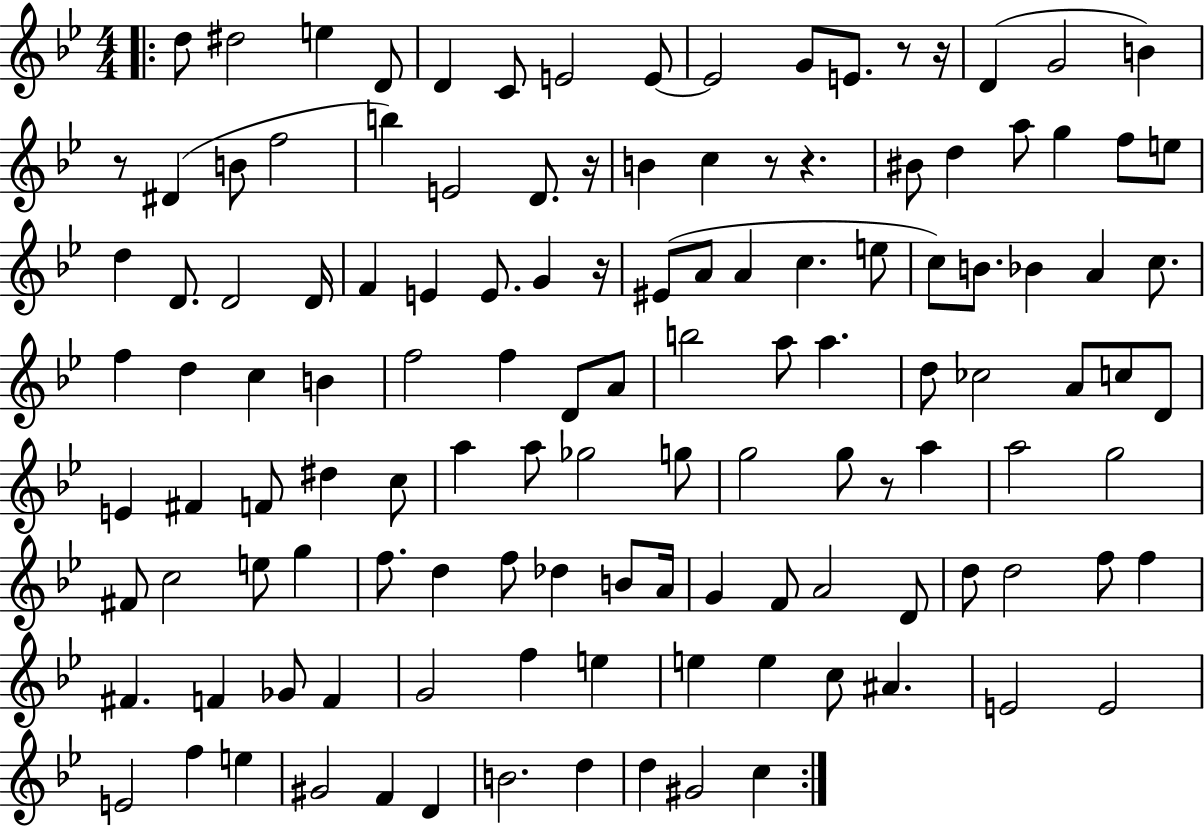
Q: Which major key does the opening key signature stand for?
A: Bb major